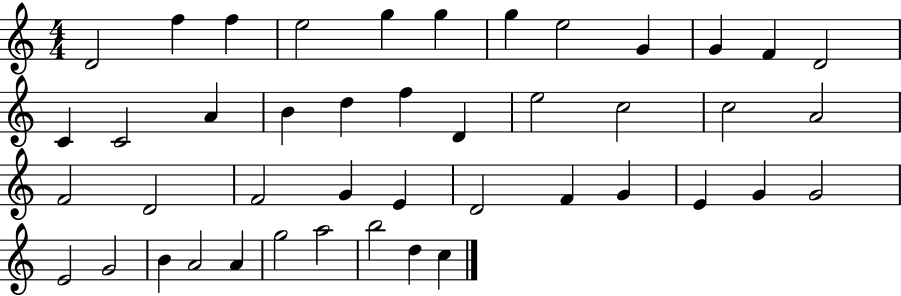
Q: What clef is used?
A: treble